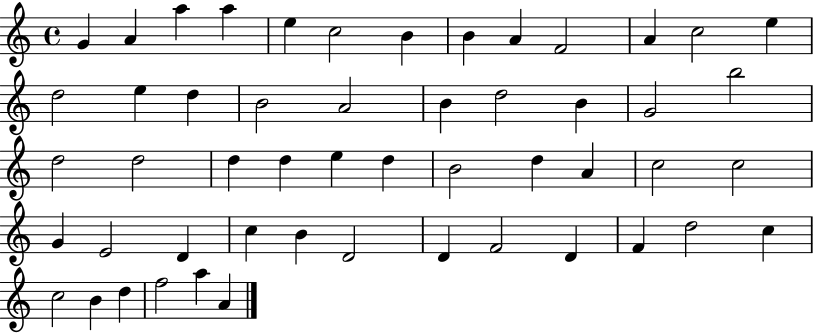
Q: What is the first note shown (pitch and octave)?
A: G4